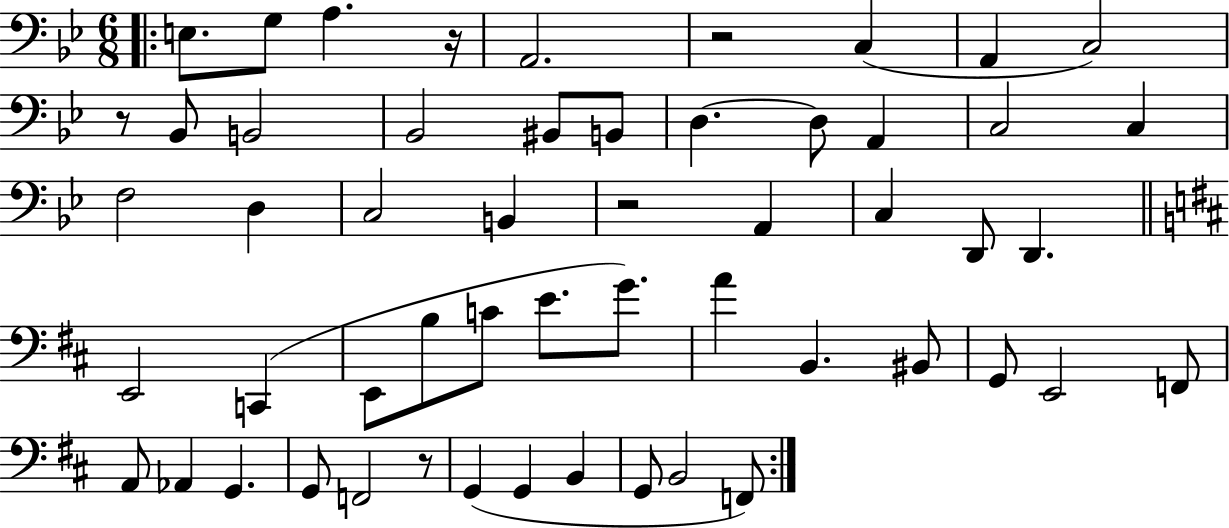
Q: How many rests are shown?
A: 5